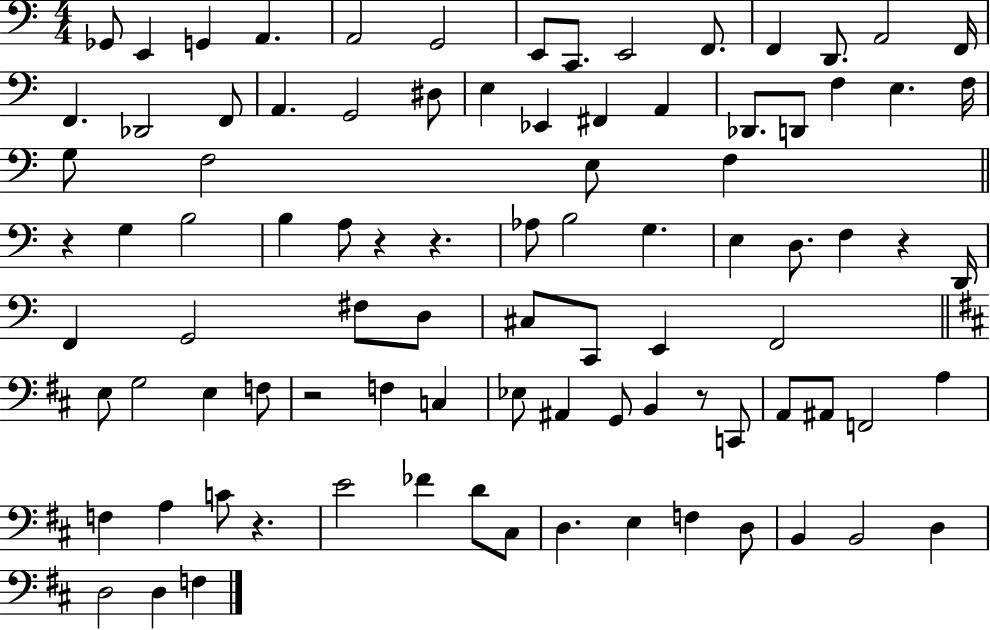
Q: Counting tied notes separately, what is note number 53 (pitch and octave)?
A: E3